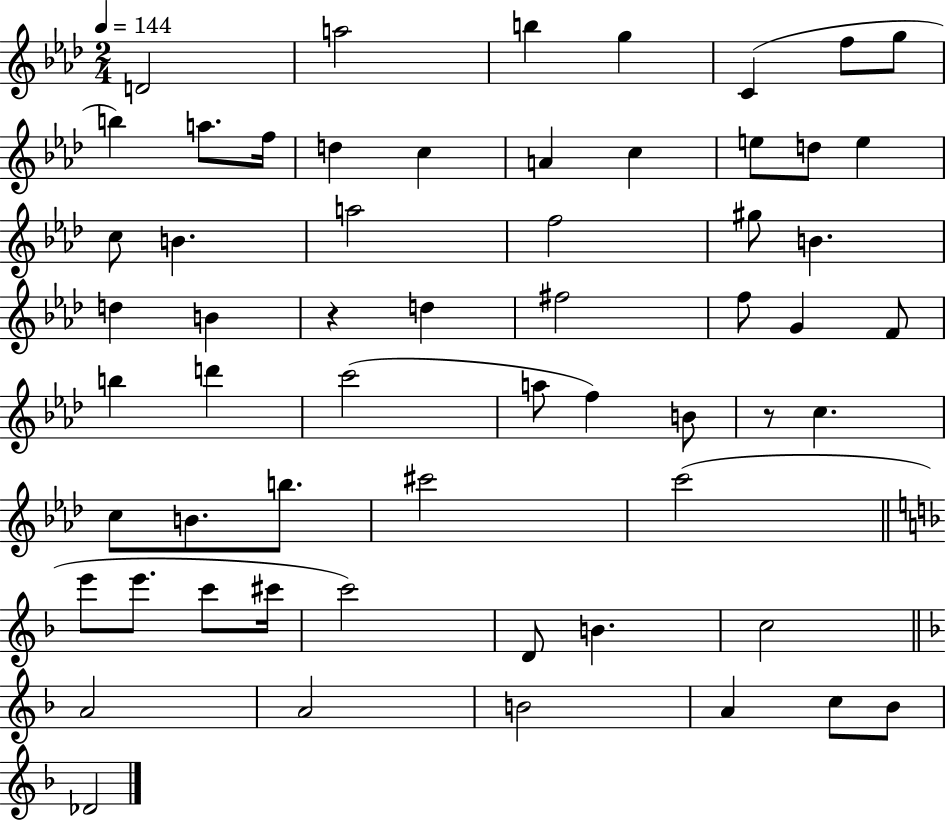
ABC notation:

X:1
T:
M:2/4
L:1/8
Q:1/4=144
K:Ab
=D4 | =a4 | =b2 g2 | (C2 f g |
=b2) =a3/2 f/2 | =d2 c2 | =A2 c2 | =e =d =e2 |
c =B3 | =a4 | f4 | ^g =B3 |
=d2 =B2 | z2 =d2 | ^f4 | f G2 F |
=b2 =d'2 | (c'4 | =a f2) =B | z c3 |
c =B3/2 =b3/2 | ^c'4 | (c'4 ||
K:Dm
e' e'3/2 c' ^c'/2 | c'4) | D =B3 | c4 ||
K:F
A4 | A4 | =B4 | A2 c B |
_D4 |]